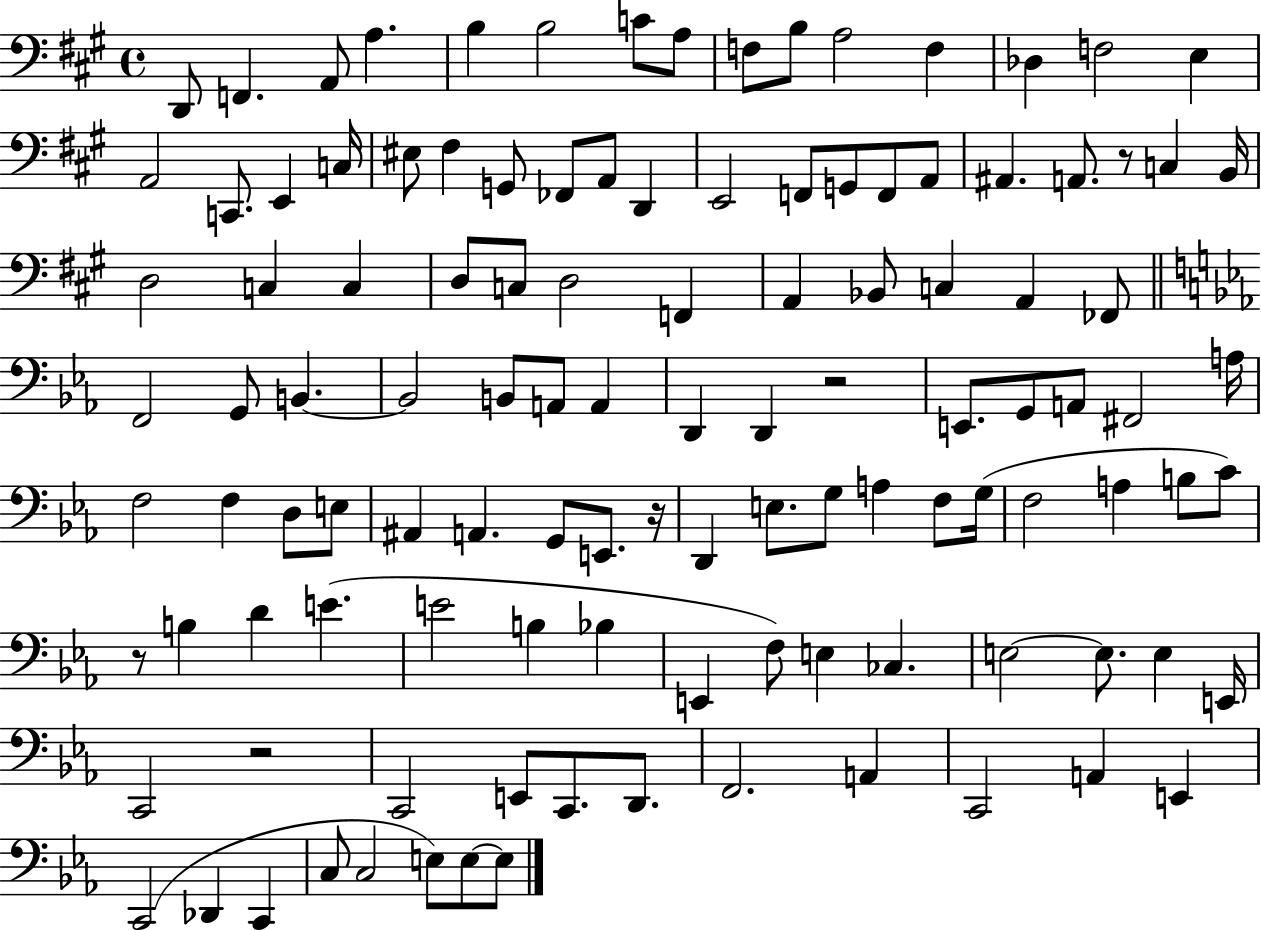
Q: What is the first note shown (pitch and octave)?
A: D2